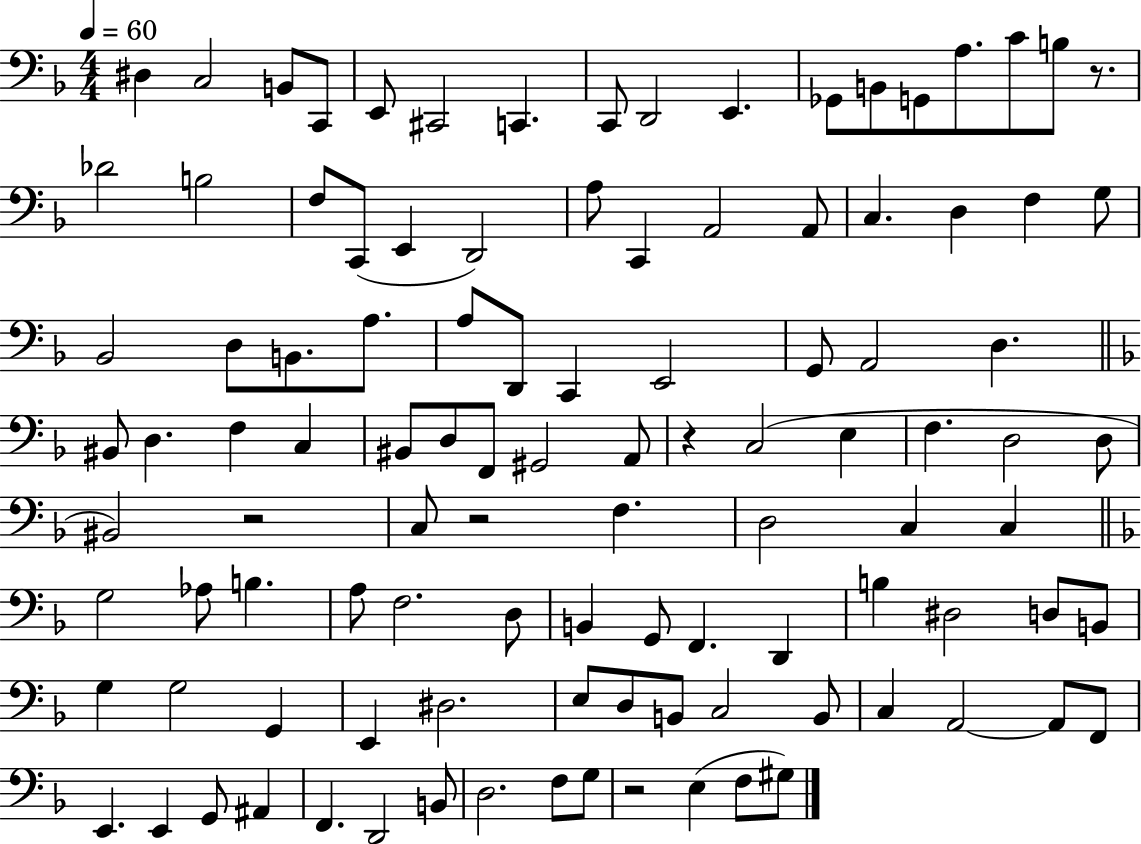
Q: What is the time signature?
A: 4/4